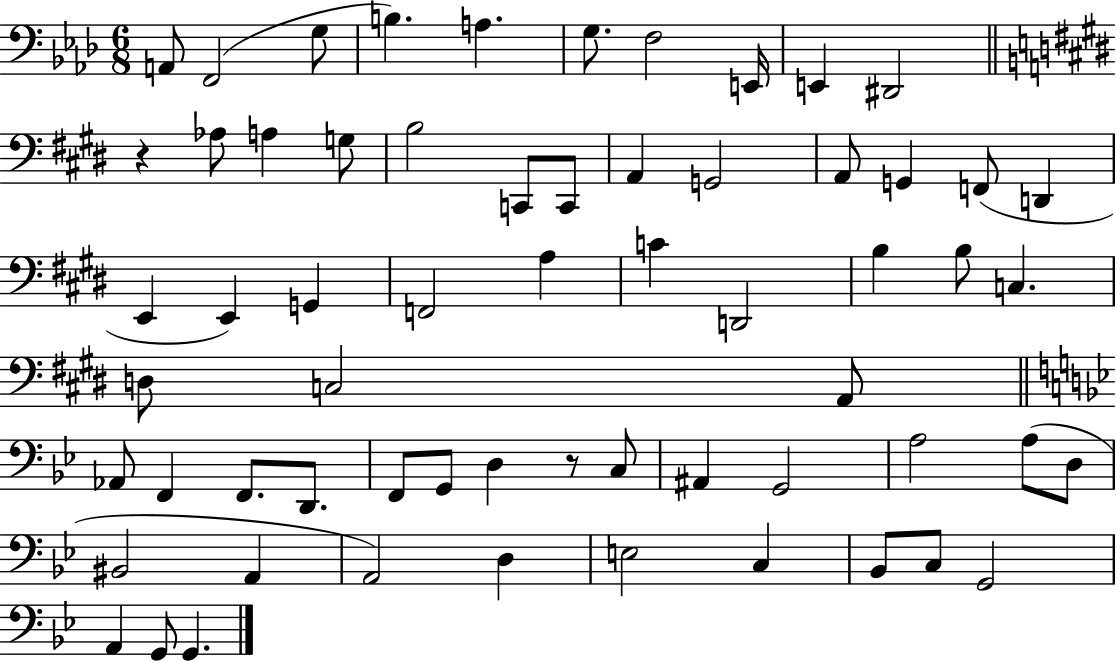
A2/e F2/h G3/e B3/q. A3/q. G3/e. F3/h E2/s E2/q D#2/h R/q Ab3/e A3/q G3/e B3/h C2/e C2/e A2/q G2/h A2/e G2/q F2/e D2/q E2/q E2/q G2/q F2/h A3/q C4/q D2/h B3/q B3/e C3/q. D3/e C3/h A2/e Ab2/e F2/q F2/e. D2/e. F2/e G2/e D3/q R/e C3/e A#2/q G2/h A3/h A3/e D3/e B#2/h A2/q A2/h D3/q E3/h C3/q Bb2/e C3/e G2/h A2/q G2/e G2/q.